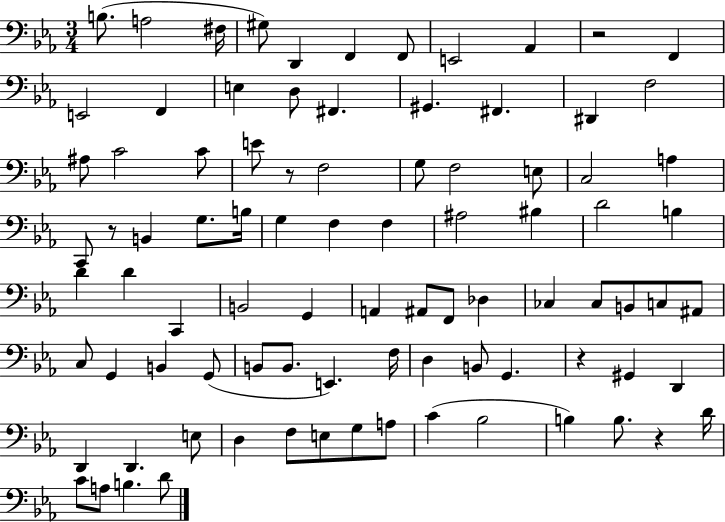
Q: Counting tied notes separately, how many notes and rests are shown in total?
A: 89